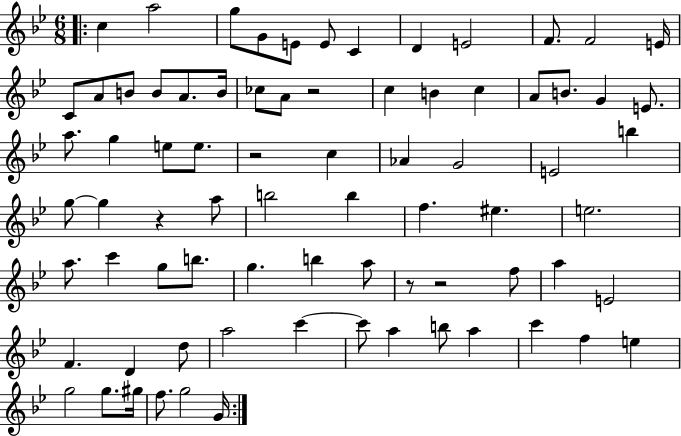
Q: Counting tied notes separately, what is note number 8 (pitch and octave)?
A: D4